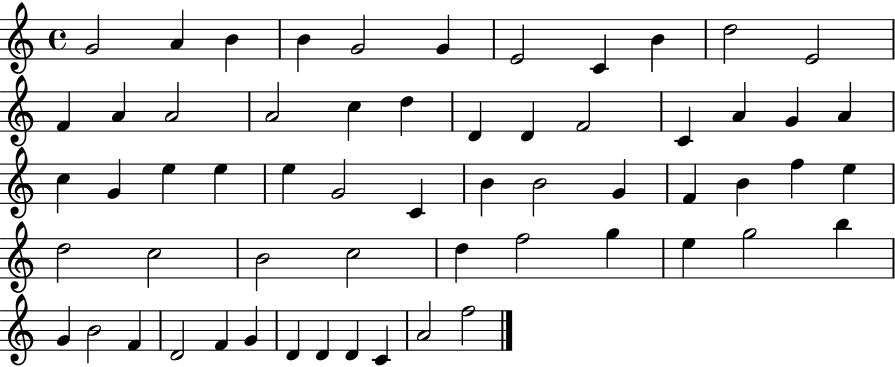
X:1
T:
M:C
L:1/8
K:C
G4 A2 B2 | B2 G4 G2 | E4 C2 B2 | d4 E4 |
F2 A2 A4 | A4 c2 d2 | D2 D2 F4 | C2 A2 G2 A2 |
c2 G2 e2 e2 | e2 G4 C2 | B2 B4 G2 | F2 B2 f2 e2 |
d4 c4 | B4 c4 | d2 f4 g2 | e2 g4 b2 |
G2 B4 F2 | D4 F2 G2 | D2 D2 D2 C2 | A4 f4 |]